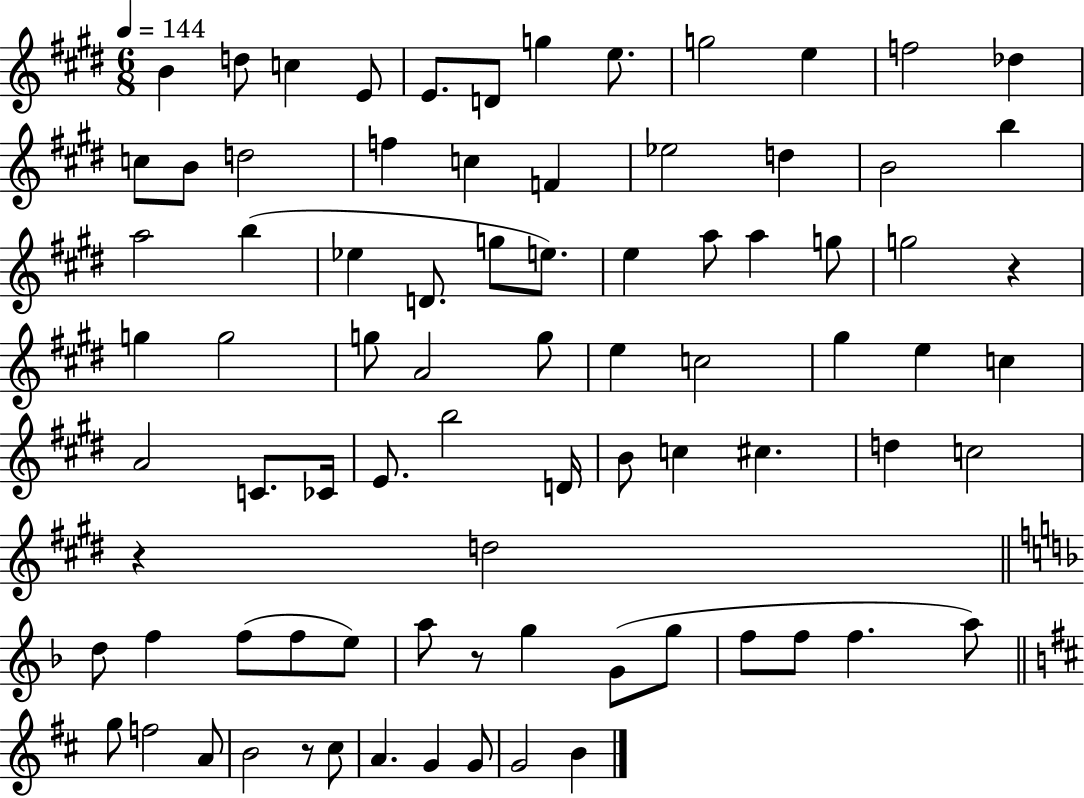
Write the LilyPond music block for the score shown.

{
  \clef treble
  \numericTimeSignature
  \time 6/8
  \key e \major
  \tempo 4 = 144
  b'4 d''8 c''4 e'8 | e'8. d'8 g''4 e''8. | g''2 e''4 | f''2 des''4 | \break c''8 b'8 d''2 | f''4 c''4 f'4 | ees''2 d''4 | b'2 b''4 | \break a''2 b''4( | ees''4 d'8. g''8 e''8.) | e''4 a''8 a''4 g''8 | g''2 r4 | \break g''4 g''2 | g''8 a'2 g''8 | e''4 c''2 | gis''4 e''4 c''4 | \break a'2 c'8. ces'16 | e'8. b''2 d'16 | b'8 c''4 cis''4. | d''4 c''2 | \break r4 d''2 | \bar "||" \break \key f \major d''8 f''4 f''8( f''8 e''8) | a''8 r8 g''4 g'8( g''8 | f''8 f''8 f''4. a''8) | \bar "||" \break \key d \major g''8 f''2 a'8 | b'2 r8 cis''8 | a'4. g'4 g'8 | g'2 b'4 | \break \bar "|."
}